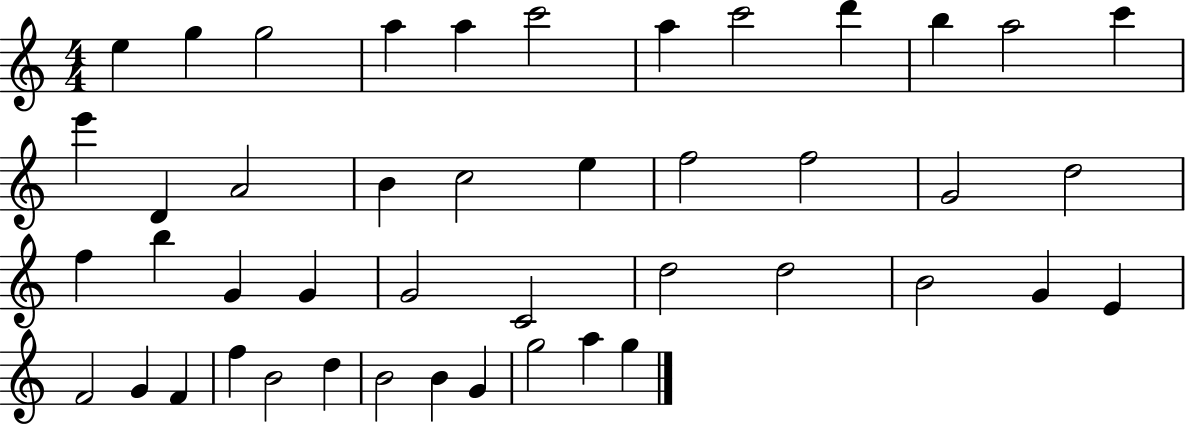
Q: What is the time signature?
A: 4/4